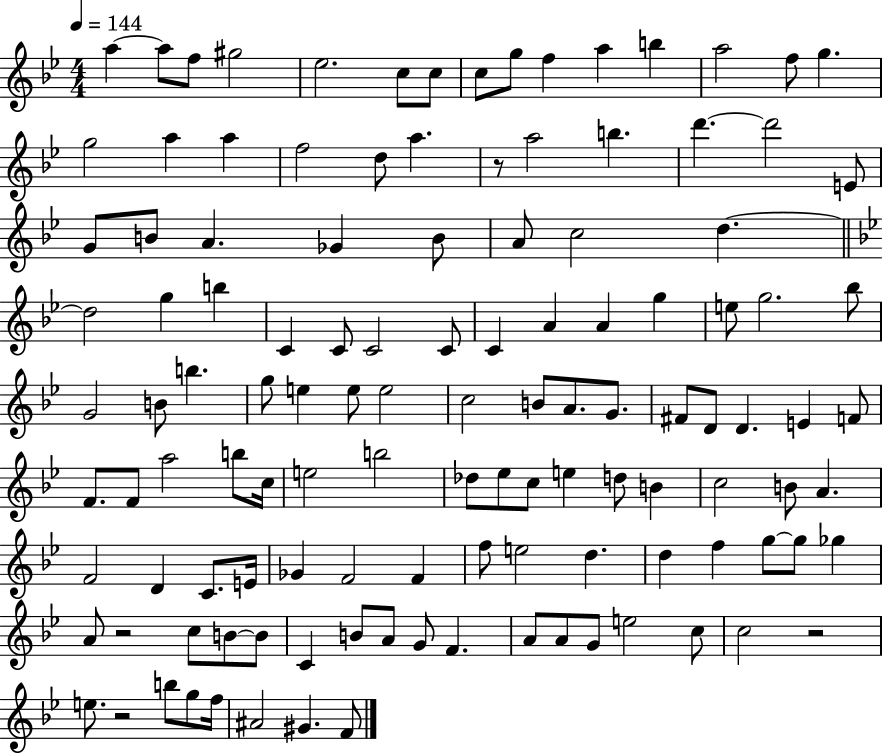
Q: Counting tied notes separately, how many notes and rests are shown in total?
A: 121